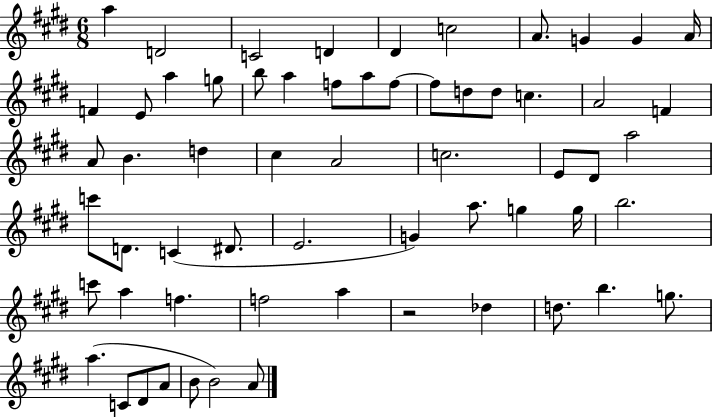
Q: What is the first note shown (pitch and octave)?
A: A5